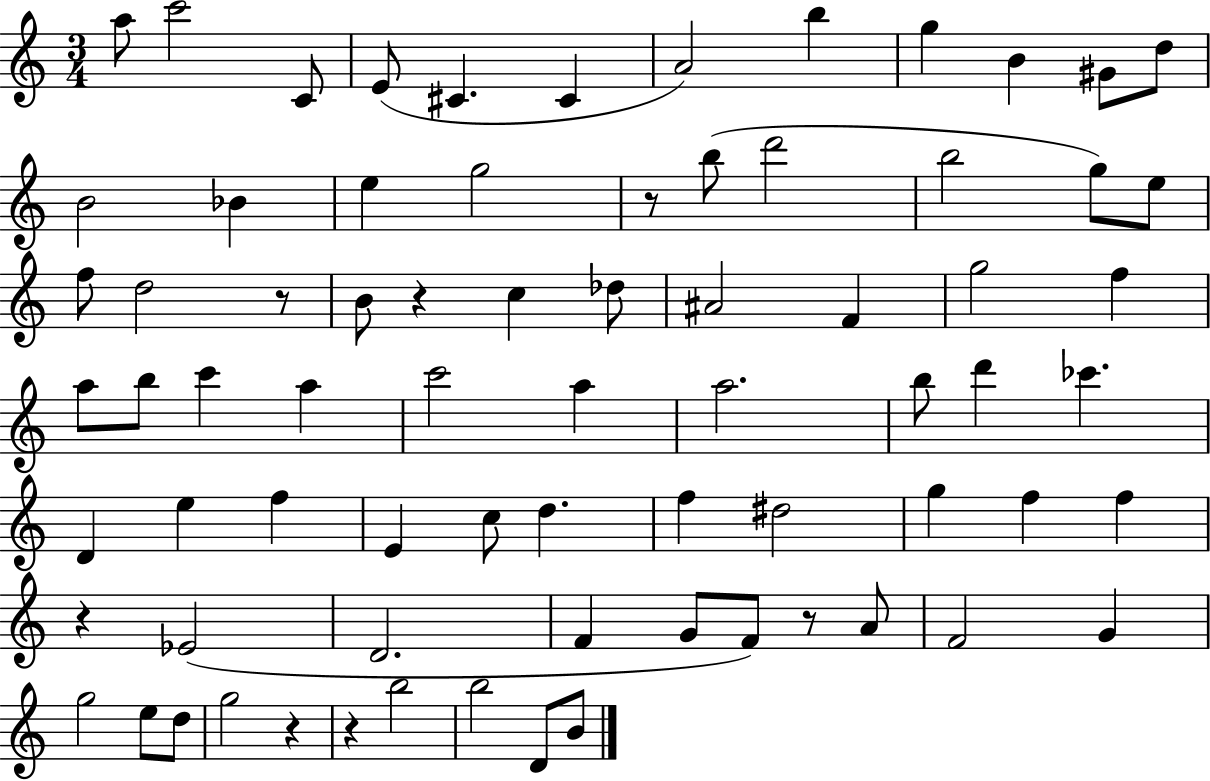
{
  \clef treble
  \numericTimeSignature
  \time 3/4
  \key c \major
  a''8 c'''2 c'8 | e'8( cis'4. cis'4 | a'2) b''4 | g''4 b'4 gis'8 d''8 | \break b'2 bes'4 | e''4 g''2 | r8 b''8( d'''2 | b''2 g''8) e''8 | \break f''8 d''2 r8 | b'8 r4 c''4 des''8 | ais'2 f'4 | g''2 f''4 | \break a''8 b''8 c'''4 a''4 | c'''2 a''4 | a''2. | b''8 d'''4 ces'''4. | \break d'4 e''4 f''4 | e'4 c''8 d''4. | f''4 dis''2 | g''4 f''4 f''4 | \break r4 ees'2( | d'2. | f'4 g'8 f'8) r8 a'8 | f'2 g'4 | \break g''2 e''8 d''8 | g''2 r4 | r4 b''2 | b''2 d'8 b'8 | \break \bar "|."
}